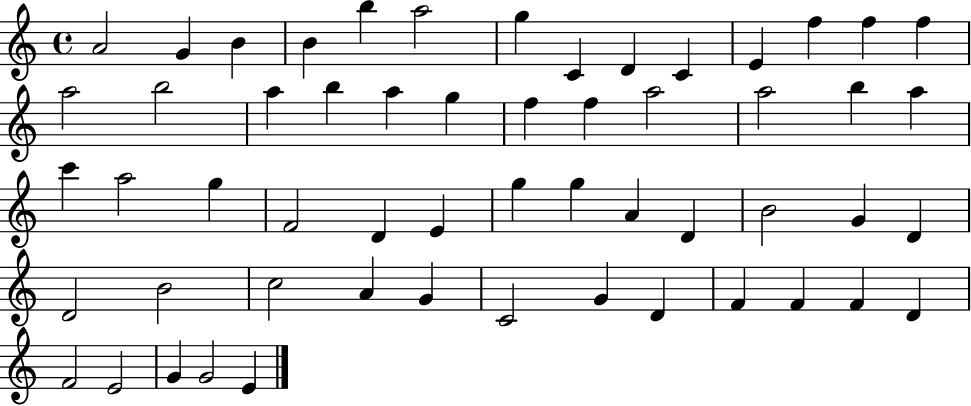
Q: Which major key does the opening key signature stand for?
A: C major